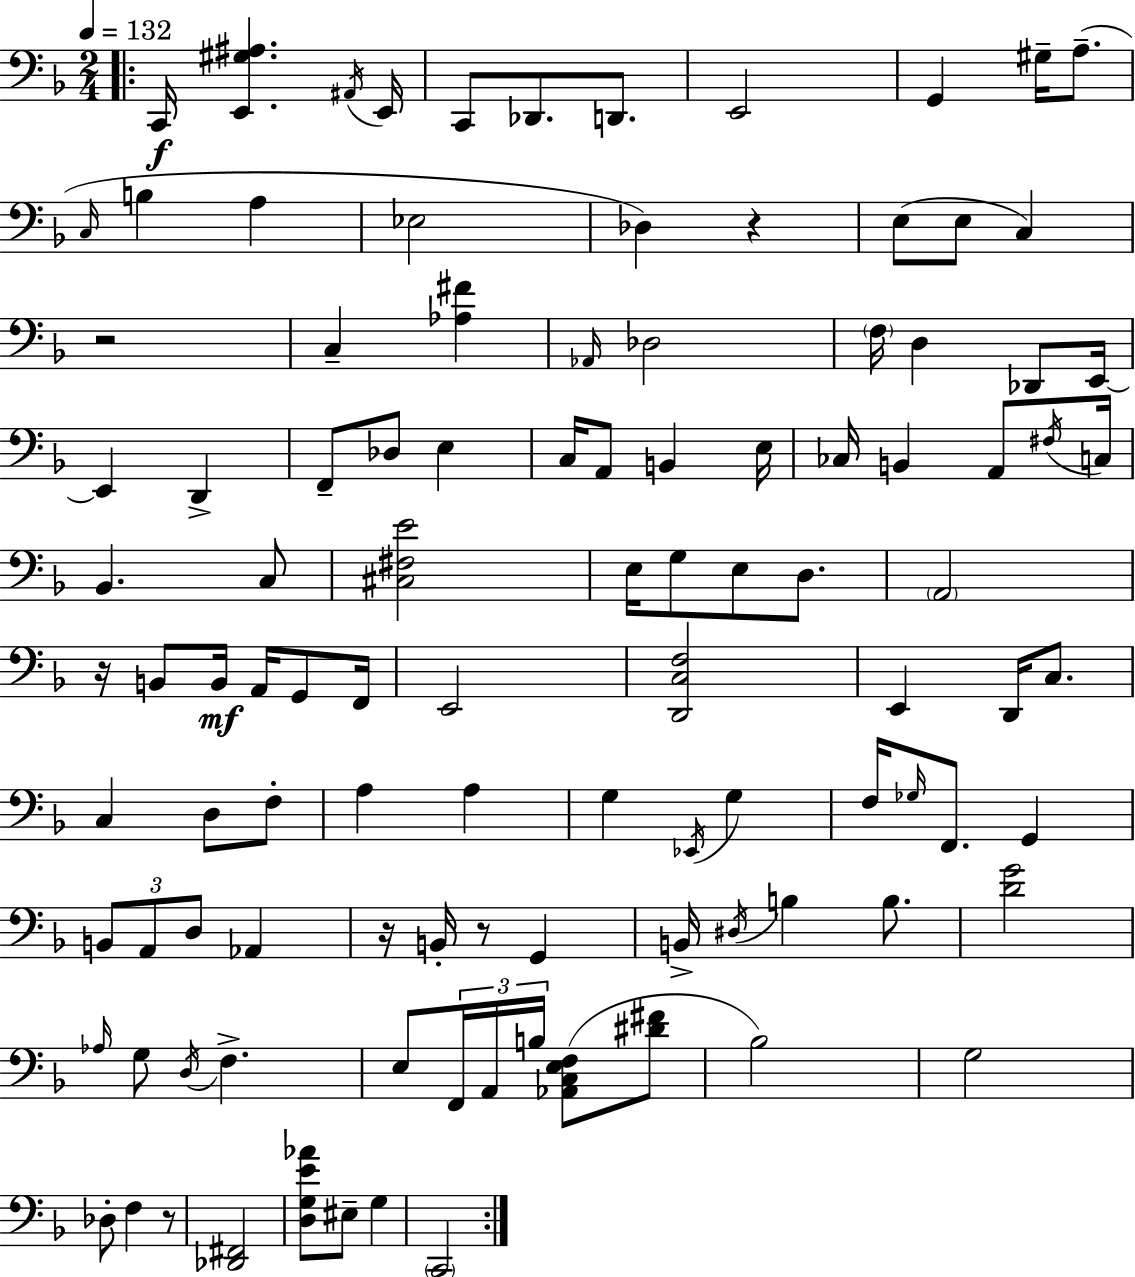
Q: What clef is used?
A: bass